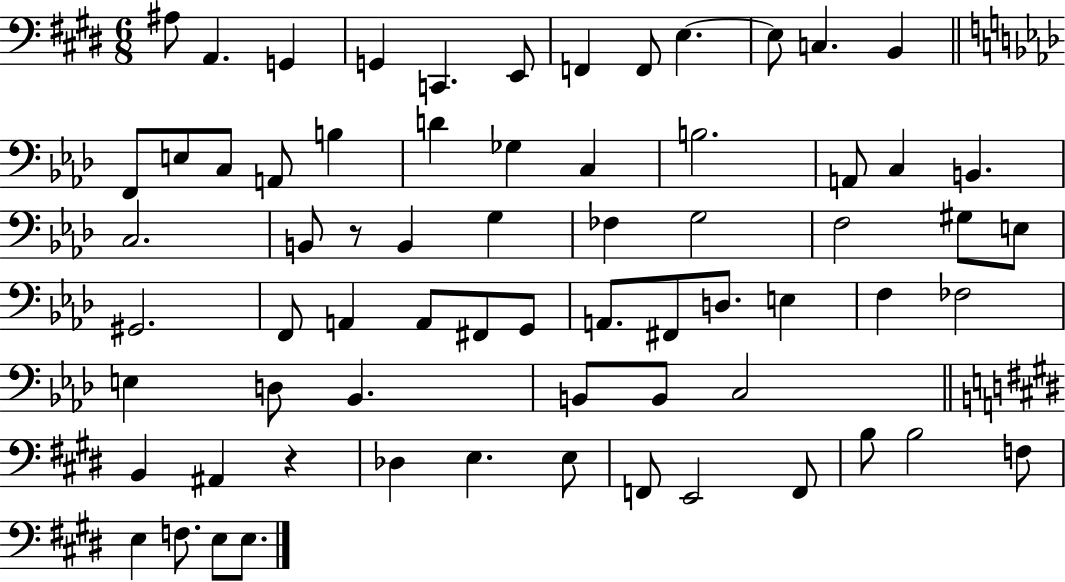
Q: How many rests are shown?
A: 2